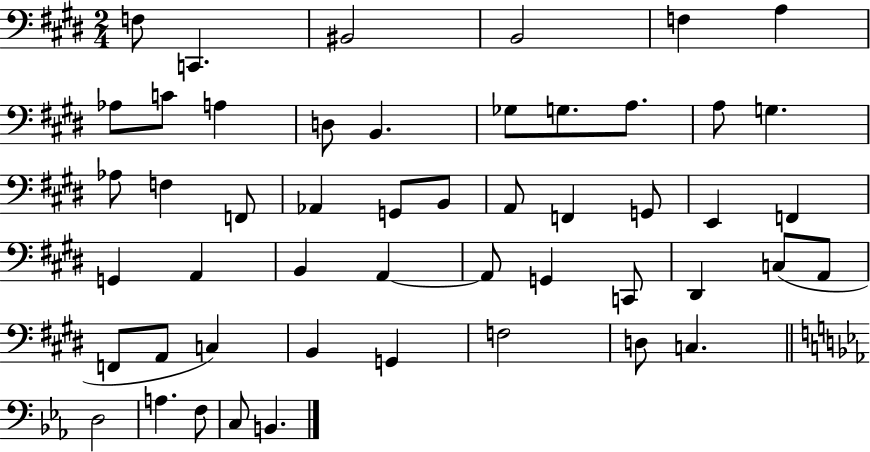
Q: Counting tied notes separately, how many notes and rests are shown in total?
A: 50